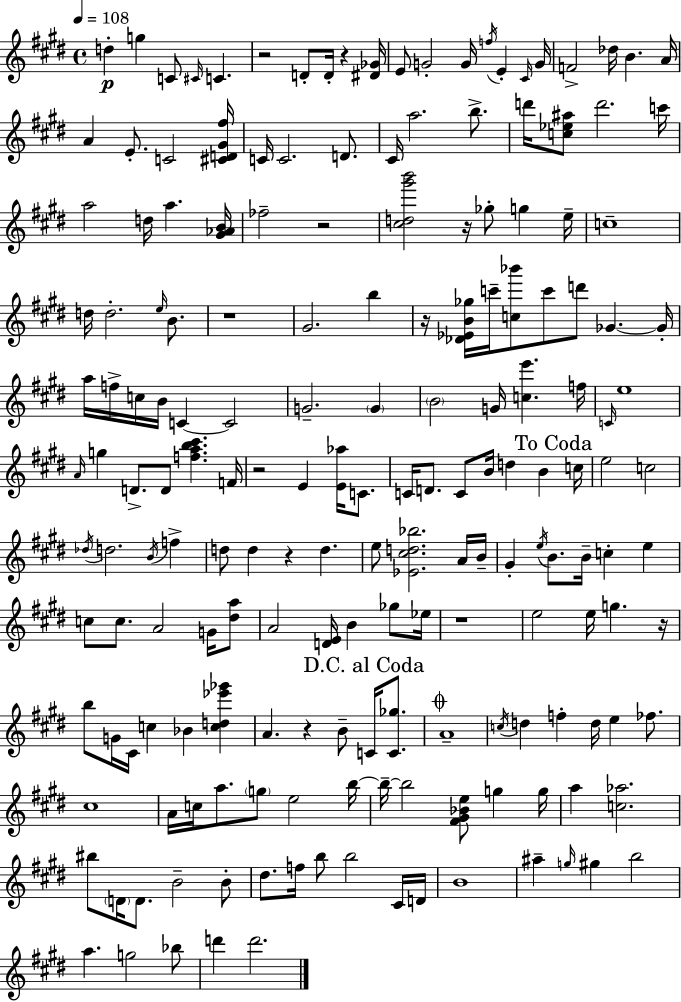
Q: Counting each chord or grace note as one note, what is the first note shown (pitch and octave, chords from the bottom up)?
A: D5